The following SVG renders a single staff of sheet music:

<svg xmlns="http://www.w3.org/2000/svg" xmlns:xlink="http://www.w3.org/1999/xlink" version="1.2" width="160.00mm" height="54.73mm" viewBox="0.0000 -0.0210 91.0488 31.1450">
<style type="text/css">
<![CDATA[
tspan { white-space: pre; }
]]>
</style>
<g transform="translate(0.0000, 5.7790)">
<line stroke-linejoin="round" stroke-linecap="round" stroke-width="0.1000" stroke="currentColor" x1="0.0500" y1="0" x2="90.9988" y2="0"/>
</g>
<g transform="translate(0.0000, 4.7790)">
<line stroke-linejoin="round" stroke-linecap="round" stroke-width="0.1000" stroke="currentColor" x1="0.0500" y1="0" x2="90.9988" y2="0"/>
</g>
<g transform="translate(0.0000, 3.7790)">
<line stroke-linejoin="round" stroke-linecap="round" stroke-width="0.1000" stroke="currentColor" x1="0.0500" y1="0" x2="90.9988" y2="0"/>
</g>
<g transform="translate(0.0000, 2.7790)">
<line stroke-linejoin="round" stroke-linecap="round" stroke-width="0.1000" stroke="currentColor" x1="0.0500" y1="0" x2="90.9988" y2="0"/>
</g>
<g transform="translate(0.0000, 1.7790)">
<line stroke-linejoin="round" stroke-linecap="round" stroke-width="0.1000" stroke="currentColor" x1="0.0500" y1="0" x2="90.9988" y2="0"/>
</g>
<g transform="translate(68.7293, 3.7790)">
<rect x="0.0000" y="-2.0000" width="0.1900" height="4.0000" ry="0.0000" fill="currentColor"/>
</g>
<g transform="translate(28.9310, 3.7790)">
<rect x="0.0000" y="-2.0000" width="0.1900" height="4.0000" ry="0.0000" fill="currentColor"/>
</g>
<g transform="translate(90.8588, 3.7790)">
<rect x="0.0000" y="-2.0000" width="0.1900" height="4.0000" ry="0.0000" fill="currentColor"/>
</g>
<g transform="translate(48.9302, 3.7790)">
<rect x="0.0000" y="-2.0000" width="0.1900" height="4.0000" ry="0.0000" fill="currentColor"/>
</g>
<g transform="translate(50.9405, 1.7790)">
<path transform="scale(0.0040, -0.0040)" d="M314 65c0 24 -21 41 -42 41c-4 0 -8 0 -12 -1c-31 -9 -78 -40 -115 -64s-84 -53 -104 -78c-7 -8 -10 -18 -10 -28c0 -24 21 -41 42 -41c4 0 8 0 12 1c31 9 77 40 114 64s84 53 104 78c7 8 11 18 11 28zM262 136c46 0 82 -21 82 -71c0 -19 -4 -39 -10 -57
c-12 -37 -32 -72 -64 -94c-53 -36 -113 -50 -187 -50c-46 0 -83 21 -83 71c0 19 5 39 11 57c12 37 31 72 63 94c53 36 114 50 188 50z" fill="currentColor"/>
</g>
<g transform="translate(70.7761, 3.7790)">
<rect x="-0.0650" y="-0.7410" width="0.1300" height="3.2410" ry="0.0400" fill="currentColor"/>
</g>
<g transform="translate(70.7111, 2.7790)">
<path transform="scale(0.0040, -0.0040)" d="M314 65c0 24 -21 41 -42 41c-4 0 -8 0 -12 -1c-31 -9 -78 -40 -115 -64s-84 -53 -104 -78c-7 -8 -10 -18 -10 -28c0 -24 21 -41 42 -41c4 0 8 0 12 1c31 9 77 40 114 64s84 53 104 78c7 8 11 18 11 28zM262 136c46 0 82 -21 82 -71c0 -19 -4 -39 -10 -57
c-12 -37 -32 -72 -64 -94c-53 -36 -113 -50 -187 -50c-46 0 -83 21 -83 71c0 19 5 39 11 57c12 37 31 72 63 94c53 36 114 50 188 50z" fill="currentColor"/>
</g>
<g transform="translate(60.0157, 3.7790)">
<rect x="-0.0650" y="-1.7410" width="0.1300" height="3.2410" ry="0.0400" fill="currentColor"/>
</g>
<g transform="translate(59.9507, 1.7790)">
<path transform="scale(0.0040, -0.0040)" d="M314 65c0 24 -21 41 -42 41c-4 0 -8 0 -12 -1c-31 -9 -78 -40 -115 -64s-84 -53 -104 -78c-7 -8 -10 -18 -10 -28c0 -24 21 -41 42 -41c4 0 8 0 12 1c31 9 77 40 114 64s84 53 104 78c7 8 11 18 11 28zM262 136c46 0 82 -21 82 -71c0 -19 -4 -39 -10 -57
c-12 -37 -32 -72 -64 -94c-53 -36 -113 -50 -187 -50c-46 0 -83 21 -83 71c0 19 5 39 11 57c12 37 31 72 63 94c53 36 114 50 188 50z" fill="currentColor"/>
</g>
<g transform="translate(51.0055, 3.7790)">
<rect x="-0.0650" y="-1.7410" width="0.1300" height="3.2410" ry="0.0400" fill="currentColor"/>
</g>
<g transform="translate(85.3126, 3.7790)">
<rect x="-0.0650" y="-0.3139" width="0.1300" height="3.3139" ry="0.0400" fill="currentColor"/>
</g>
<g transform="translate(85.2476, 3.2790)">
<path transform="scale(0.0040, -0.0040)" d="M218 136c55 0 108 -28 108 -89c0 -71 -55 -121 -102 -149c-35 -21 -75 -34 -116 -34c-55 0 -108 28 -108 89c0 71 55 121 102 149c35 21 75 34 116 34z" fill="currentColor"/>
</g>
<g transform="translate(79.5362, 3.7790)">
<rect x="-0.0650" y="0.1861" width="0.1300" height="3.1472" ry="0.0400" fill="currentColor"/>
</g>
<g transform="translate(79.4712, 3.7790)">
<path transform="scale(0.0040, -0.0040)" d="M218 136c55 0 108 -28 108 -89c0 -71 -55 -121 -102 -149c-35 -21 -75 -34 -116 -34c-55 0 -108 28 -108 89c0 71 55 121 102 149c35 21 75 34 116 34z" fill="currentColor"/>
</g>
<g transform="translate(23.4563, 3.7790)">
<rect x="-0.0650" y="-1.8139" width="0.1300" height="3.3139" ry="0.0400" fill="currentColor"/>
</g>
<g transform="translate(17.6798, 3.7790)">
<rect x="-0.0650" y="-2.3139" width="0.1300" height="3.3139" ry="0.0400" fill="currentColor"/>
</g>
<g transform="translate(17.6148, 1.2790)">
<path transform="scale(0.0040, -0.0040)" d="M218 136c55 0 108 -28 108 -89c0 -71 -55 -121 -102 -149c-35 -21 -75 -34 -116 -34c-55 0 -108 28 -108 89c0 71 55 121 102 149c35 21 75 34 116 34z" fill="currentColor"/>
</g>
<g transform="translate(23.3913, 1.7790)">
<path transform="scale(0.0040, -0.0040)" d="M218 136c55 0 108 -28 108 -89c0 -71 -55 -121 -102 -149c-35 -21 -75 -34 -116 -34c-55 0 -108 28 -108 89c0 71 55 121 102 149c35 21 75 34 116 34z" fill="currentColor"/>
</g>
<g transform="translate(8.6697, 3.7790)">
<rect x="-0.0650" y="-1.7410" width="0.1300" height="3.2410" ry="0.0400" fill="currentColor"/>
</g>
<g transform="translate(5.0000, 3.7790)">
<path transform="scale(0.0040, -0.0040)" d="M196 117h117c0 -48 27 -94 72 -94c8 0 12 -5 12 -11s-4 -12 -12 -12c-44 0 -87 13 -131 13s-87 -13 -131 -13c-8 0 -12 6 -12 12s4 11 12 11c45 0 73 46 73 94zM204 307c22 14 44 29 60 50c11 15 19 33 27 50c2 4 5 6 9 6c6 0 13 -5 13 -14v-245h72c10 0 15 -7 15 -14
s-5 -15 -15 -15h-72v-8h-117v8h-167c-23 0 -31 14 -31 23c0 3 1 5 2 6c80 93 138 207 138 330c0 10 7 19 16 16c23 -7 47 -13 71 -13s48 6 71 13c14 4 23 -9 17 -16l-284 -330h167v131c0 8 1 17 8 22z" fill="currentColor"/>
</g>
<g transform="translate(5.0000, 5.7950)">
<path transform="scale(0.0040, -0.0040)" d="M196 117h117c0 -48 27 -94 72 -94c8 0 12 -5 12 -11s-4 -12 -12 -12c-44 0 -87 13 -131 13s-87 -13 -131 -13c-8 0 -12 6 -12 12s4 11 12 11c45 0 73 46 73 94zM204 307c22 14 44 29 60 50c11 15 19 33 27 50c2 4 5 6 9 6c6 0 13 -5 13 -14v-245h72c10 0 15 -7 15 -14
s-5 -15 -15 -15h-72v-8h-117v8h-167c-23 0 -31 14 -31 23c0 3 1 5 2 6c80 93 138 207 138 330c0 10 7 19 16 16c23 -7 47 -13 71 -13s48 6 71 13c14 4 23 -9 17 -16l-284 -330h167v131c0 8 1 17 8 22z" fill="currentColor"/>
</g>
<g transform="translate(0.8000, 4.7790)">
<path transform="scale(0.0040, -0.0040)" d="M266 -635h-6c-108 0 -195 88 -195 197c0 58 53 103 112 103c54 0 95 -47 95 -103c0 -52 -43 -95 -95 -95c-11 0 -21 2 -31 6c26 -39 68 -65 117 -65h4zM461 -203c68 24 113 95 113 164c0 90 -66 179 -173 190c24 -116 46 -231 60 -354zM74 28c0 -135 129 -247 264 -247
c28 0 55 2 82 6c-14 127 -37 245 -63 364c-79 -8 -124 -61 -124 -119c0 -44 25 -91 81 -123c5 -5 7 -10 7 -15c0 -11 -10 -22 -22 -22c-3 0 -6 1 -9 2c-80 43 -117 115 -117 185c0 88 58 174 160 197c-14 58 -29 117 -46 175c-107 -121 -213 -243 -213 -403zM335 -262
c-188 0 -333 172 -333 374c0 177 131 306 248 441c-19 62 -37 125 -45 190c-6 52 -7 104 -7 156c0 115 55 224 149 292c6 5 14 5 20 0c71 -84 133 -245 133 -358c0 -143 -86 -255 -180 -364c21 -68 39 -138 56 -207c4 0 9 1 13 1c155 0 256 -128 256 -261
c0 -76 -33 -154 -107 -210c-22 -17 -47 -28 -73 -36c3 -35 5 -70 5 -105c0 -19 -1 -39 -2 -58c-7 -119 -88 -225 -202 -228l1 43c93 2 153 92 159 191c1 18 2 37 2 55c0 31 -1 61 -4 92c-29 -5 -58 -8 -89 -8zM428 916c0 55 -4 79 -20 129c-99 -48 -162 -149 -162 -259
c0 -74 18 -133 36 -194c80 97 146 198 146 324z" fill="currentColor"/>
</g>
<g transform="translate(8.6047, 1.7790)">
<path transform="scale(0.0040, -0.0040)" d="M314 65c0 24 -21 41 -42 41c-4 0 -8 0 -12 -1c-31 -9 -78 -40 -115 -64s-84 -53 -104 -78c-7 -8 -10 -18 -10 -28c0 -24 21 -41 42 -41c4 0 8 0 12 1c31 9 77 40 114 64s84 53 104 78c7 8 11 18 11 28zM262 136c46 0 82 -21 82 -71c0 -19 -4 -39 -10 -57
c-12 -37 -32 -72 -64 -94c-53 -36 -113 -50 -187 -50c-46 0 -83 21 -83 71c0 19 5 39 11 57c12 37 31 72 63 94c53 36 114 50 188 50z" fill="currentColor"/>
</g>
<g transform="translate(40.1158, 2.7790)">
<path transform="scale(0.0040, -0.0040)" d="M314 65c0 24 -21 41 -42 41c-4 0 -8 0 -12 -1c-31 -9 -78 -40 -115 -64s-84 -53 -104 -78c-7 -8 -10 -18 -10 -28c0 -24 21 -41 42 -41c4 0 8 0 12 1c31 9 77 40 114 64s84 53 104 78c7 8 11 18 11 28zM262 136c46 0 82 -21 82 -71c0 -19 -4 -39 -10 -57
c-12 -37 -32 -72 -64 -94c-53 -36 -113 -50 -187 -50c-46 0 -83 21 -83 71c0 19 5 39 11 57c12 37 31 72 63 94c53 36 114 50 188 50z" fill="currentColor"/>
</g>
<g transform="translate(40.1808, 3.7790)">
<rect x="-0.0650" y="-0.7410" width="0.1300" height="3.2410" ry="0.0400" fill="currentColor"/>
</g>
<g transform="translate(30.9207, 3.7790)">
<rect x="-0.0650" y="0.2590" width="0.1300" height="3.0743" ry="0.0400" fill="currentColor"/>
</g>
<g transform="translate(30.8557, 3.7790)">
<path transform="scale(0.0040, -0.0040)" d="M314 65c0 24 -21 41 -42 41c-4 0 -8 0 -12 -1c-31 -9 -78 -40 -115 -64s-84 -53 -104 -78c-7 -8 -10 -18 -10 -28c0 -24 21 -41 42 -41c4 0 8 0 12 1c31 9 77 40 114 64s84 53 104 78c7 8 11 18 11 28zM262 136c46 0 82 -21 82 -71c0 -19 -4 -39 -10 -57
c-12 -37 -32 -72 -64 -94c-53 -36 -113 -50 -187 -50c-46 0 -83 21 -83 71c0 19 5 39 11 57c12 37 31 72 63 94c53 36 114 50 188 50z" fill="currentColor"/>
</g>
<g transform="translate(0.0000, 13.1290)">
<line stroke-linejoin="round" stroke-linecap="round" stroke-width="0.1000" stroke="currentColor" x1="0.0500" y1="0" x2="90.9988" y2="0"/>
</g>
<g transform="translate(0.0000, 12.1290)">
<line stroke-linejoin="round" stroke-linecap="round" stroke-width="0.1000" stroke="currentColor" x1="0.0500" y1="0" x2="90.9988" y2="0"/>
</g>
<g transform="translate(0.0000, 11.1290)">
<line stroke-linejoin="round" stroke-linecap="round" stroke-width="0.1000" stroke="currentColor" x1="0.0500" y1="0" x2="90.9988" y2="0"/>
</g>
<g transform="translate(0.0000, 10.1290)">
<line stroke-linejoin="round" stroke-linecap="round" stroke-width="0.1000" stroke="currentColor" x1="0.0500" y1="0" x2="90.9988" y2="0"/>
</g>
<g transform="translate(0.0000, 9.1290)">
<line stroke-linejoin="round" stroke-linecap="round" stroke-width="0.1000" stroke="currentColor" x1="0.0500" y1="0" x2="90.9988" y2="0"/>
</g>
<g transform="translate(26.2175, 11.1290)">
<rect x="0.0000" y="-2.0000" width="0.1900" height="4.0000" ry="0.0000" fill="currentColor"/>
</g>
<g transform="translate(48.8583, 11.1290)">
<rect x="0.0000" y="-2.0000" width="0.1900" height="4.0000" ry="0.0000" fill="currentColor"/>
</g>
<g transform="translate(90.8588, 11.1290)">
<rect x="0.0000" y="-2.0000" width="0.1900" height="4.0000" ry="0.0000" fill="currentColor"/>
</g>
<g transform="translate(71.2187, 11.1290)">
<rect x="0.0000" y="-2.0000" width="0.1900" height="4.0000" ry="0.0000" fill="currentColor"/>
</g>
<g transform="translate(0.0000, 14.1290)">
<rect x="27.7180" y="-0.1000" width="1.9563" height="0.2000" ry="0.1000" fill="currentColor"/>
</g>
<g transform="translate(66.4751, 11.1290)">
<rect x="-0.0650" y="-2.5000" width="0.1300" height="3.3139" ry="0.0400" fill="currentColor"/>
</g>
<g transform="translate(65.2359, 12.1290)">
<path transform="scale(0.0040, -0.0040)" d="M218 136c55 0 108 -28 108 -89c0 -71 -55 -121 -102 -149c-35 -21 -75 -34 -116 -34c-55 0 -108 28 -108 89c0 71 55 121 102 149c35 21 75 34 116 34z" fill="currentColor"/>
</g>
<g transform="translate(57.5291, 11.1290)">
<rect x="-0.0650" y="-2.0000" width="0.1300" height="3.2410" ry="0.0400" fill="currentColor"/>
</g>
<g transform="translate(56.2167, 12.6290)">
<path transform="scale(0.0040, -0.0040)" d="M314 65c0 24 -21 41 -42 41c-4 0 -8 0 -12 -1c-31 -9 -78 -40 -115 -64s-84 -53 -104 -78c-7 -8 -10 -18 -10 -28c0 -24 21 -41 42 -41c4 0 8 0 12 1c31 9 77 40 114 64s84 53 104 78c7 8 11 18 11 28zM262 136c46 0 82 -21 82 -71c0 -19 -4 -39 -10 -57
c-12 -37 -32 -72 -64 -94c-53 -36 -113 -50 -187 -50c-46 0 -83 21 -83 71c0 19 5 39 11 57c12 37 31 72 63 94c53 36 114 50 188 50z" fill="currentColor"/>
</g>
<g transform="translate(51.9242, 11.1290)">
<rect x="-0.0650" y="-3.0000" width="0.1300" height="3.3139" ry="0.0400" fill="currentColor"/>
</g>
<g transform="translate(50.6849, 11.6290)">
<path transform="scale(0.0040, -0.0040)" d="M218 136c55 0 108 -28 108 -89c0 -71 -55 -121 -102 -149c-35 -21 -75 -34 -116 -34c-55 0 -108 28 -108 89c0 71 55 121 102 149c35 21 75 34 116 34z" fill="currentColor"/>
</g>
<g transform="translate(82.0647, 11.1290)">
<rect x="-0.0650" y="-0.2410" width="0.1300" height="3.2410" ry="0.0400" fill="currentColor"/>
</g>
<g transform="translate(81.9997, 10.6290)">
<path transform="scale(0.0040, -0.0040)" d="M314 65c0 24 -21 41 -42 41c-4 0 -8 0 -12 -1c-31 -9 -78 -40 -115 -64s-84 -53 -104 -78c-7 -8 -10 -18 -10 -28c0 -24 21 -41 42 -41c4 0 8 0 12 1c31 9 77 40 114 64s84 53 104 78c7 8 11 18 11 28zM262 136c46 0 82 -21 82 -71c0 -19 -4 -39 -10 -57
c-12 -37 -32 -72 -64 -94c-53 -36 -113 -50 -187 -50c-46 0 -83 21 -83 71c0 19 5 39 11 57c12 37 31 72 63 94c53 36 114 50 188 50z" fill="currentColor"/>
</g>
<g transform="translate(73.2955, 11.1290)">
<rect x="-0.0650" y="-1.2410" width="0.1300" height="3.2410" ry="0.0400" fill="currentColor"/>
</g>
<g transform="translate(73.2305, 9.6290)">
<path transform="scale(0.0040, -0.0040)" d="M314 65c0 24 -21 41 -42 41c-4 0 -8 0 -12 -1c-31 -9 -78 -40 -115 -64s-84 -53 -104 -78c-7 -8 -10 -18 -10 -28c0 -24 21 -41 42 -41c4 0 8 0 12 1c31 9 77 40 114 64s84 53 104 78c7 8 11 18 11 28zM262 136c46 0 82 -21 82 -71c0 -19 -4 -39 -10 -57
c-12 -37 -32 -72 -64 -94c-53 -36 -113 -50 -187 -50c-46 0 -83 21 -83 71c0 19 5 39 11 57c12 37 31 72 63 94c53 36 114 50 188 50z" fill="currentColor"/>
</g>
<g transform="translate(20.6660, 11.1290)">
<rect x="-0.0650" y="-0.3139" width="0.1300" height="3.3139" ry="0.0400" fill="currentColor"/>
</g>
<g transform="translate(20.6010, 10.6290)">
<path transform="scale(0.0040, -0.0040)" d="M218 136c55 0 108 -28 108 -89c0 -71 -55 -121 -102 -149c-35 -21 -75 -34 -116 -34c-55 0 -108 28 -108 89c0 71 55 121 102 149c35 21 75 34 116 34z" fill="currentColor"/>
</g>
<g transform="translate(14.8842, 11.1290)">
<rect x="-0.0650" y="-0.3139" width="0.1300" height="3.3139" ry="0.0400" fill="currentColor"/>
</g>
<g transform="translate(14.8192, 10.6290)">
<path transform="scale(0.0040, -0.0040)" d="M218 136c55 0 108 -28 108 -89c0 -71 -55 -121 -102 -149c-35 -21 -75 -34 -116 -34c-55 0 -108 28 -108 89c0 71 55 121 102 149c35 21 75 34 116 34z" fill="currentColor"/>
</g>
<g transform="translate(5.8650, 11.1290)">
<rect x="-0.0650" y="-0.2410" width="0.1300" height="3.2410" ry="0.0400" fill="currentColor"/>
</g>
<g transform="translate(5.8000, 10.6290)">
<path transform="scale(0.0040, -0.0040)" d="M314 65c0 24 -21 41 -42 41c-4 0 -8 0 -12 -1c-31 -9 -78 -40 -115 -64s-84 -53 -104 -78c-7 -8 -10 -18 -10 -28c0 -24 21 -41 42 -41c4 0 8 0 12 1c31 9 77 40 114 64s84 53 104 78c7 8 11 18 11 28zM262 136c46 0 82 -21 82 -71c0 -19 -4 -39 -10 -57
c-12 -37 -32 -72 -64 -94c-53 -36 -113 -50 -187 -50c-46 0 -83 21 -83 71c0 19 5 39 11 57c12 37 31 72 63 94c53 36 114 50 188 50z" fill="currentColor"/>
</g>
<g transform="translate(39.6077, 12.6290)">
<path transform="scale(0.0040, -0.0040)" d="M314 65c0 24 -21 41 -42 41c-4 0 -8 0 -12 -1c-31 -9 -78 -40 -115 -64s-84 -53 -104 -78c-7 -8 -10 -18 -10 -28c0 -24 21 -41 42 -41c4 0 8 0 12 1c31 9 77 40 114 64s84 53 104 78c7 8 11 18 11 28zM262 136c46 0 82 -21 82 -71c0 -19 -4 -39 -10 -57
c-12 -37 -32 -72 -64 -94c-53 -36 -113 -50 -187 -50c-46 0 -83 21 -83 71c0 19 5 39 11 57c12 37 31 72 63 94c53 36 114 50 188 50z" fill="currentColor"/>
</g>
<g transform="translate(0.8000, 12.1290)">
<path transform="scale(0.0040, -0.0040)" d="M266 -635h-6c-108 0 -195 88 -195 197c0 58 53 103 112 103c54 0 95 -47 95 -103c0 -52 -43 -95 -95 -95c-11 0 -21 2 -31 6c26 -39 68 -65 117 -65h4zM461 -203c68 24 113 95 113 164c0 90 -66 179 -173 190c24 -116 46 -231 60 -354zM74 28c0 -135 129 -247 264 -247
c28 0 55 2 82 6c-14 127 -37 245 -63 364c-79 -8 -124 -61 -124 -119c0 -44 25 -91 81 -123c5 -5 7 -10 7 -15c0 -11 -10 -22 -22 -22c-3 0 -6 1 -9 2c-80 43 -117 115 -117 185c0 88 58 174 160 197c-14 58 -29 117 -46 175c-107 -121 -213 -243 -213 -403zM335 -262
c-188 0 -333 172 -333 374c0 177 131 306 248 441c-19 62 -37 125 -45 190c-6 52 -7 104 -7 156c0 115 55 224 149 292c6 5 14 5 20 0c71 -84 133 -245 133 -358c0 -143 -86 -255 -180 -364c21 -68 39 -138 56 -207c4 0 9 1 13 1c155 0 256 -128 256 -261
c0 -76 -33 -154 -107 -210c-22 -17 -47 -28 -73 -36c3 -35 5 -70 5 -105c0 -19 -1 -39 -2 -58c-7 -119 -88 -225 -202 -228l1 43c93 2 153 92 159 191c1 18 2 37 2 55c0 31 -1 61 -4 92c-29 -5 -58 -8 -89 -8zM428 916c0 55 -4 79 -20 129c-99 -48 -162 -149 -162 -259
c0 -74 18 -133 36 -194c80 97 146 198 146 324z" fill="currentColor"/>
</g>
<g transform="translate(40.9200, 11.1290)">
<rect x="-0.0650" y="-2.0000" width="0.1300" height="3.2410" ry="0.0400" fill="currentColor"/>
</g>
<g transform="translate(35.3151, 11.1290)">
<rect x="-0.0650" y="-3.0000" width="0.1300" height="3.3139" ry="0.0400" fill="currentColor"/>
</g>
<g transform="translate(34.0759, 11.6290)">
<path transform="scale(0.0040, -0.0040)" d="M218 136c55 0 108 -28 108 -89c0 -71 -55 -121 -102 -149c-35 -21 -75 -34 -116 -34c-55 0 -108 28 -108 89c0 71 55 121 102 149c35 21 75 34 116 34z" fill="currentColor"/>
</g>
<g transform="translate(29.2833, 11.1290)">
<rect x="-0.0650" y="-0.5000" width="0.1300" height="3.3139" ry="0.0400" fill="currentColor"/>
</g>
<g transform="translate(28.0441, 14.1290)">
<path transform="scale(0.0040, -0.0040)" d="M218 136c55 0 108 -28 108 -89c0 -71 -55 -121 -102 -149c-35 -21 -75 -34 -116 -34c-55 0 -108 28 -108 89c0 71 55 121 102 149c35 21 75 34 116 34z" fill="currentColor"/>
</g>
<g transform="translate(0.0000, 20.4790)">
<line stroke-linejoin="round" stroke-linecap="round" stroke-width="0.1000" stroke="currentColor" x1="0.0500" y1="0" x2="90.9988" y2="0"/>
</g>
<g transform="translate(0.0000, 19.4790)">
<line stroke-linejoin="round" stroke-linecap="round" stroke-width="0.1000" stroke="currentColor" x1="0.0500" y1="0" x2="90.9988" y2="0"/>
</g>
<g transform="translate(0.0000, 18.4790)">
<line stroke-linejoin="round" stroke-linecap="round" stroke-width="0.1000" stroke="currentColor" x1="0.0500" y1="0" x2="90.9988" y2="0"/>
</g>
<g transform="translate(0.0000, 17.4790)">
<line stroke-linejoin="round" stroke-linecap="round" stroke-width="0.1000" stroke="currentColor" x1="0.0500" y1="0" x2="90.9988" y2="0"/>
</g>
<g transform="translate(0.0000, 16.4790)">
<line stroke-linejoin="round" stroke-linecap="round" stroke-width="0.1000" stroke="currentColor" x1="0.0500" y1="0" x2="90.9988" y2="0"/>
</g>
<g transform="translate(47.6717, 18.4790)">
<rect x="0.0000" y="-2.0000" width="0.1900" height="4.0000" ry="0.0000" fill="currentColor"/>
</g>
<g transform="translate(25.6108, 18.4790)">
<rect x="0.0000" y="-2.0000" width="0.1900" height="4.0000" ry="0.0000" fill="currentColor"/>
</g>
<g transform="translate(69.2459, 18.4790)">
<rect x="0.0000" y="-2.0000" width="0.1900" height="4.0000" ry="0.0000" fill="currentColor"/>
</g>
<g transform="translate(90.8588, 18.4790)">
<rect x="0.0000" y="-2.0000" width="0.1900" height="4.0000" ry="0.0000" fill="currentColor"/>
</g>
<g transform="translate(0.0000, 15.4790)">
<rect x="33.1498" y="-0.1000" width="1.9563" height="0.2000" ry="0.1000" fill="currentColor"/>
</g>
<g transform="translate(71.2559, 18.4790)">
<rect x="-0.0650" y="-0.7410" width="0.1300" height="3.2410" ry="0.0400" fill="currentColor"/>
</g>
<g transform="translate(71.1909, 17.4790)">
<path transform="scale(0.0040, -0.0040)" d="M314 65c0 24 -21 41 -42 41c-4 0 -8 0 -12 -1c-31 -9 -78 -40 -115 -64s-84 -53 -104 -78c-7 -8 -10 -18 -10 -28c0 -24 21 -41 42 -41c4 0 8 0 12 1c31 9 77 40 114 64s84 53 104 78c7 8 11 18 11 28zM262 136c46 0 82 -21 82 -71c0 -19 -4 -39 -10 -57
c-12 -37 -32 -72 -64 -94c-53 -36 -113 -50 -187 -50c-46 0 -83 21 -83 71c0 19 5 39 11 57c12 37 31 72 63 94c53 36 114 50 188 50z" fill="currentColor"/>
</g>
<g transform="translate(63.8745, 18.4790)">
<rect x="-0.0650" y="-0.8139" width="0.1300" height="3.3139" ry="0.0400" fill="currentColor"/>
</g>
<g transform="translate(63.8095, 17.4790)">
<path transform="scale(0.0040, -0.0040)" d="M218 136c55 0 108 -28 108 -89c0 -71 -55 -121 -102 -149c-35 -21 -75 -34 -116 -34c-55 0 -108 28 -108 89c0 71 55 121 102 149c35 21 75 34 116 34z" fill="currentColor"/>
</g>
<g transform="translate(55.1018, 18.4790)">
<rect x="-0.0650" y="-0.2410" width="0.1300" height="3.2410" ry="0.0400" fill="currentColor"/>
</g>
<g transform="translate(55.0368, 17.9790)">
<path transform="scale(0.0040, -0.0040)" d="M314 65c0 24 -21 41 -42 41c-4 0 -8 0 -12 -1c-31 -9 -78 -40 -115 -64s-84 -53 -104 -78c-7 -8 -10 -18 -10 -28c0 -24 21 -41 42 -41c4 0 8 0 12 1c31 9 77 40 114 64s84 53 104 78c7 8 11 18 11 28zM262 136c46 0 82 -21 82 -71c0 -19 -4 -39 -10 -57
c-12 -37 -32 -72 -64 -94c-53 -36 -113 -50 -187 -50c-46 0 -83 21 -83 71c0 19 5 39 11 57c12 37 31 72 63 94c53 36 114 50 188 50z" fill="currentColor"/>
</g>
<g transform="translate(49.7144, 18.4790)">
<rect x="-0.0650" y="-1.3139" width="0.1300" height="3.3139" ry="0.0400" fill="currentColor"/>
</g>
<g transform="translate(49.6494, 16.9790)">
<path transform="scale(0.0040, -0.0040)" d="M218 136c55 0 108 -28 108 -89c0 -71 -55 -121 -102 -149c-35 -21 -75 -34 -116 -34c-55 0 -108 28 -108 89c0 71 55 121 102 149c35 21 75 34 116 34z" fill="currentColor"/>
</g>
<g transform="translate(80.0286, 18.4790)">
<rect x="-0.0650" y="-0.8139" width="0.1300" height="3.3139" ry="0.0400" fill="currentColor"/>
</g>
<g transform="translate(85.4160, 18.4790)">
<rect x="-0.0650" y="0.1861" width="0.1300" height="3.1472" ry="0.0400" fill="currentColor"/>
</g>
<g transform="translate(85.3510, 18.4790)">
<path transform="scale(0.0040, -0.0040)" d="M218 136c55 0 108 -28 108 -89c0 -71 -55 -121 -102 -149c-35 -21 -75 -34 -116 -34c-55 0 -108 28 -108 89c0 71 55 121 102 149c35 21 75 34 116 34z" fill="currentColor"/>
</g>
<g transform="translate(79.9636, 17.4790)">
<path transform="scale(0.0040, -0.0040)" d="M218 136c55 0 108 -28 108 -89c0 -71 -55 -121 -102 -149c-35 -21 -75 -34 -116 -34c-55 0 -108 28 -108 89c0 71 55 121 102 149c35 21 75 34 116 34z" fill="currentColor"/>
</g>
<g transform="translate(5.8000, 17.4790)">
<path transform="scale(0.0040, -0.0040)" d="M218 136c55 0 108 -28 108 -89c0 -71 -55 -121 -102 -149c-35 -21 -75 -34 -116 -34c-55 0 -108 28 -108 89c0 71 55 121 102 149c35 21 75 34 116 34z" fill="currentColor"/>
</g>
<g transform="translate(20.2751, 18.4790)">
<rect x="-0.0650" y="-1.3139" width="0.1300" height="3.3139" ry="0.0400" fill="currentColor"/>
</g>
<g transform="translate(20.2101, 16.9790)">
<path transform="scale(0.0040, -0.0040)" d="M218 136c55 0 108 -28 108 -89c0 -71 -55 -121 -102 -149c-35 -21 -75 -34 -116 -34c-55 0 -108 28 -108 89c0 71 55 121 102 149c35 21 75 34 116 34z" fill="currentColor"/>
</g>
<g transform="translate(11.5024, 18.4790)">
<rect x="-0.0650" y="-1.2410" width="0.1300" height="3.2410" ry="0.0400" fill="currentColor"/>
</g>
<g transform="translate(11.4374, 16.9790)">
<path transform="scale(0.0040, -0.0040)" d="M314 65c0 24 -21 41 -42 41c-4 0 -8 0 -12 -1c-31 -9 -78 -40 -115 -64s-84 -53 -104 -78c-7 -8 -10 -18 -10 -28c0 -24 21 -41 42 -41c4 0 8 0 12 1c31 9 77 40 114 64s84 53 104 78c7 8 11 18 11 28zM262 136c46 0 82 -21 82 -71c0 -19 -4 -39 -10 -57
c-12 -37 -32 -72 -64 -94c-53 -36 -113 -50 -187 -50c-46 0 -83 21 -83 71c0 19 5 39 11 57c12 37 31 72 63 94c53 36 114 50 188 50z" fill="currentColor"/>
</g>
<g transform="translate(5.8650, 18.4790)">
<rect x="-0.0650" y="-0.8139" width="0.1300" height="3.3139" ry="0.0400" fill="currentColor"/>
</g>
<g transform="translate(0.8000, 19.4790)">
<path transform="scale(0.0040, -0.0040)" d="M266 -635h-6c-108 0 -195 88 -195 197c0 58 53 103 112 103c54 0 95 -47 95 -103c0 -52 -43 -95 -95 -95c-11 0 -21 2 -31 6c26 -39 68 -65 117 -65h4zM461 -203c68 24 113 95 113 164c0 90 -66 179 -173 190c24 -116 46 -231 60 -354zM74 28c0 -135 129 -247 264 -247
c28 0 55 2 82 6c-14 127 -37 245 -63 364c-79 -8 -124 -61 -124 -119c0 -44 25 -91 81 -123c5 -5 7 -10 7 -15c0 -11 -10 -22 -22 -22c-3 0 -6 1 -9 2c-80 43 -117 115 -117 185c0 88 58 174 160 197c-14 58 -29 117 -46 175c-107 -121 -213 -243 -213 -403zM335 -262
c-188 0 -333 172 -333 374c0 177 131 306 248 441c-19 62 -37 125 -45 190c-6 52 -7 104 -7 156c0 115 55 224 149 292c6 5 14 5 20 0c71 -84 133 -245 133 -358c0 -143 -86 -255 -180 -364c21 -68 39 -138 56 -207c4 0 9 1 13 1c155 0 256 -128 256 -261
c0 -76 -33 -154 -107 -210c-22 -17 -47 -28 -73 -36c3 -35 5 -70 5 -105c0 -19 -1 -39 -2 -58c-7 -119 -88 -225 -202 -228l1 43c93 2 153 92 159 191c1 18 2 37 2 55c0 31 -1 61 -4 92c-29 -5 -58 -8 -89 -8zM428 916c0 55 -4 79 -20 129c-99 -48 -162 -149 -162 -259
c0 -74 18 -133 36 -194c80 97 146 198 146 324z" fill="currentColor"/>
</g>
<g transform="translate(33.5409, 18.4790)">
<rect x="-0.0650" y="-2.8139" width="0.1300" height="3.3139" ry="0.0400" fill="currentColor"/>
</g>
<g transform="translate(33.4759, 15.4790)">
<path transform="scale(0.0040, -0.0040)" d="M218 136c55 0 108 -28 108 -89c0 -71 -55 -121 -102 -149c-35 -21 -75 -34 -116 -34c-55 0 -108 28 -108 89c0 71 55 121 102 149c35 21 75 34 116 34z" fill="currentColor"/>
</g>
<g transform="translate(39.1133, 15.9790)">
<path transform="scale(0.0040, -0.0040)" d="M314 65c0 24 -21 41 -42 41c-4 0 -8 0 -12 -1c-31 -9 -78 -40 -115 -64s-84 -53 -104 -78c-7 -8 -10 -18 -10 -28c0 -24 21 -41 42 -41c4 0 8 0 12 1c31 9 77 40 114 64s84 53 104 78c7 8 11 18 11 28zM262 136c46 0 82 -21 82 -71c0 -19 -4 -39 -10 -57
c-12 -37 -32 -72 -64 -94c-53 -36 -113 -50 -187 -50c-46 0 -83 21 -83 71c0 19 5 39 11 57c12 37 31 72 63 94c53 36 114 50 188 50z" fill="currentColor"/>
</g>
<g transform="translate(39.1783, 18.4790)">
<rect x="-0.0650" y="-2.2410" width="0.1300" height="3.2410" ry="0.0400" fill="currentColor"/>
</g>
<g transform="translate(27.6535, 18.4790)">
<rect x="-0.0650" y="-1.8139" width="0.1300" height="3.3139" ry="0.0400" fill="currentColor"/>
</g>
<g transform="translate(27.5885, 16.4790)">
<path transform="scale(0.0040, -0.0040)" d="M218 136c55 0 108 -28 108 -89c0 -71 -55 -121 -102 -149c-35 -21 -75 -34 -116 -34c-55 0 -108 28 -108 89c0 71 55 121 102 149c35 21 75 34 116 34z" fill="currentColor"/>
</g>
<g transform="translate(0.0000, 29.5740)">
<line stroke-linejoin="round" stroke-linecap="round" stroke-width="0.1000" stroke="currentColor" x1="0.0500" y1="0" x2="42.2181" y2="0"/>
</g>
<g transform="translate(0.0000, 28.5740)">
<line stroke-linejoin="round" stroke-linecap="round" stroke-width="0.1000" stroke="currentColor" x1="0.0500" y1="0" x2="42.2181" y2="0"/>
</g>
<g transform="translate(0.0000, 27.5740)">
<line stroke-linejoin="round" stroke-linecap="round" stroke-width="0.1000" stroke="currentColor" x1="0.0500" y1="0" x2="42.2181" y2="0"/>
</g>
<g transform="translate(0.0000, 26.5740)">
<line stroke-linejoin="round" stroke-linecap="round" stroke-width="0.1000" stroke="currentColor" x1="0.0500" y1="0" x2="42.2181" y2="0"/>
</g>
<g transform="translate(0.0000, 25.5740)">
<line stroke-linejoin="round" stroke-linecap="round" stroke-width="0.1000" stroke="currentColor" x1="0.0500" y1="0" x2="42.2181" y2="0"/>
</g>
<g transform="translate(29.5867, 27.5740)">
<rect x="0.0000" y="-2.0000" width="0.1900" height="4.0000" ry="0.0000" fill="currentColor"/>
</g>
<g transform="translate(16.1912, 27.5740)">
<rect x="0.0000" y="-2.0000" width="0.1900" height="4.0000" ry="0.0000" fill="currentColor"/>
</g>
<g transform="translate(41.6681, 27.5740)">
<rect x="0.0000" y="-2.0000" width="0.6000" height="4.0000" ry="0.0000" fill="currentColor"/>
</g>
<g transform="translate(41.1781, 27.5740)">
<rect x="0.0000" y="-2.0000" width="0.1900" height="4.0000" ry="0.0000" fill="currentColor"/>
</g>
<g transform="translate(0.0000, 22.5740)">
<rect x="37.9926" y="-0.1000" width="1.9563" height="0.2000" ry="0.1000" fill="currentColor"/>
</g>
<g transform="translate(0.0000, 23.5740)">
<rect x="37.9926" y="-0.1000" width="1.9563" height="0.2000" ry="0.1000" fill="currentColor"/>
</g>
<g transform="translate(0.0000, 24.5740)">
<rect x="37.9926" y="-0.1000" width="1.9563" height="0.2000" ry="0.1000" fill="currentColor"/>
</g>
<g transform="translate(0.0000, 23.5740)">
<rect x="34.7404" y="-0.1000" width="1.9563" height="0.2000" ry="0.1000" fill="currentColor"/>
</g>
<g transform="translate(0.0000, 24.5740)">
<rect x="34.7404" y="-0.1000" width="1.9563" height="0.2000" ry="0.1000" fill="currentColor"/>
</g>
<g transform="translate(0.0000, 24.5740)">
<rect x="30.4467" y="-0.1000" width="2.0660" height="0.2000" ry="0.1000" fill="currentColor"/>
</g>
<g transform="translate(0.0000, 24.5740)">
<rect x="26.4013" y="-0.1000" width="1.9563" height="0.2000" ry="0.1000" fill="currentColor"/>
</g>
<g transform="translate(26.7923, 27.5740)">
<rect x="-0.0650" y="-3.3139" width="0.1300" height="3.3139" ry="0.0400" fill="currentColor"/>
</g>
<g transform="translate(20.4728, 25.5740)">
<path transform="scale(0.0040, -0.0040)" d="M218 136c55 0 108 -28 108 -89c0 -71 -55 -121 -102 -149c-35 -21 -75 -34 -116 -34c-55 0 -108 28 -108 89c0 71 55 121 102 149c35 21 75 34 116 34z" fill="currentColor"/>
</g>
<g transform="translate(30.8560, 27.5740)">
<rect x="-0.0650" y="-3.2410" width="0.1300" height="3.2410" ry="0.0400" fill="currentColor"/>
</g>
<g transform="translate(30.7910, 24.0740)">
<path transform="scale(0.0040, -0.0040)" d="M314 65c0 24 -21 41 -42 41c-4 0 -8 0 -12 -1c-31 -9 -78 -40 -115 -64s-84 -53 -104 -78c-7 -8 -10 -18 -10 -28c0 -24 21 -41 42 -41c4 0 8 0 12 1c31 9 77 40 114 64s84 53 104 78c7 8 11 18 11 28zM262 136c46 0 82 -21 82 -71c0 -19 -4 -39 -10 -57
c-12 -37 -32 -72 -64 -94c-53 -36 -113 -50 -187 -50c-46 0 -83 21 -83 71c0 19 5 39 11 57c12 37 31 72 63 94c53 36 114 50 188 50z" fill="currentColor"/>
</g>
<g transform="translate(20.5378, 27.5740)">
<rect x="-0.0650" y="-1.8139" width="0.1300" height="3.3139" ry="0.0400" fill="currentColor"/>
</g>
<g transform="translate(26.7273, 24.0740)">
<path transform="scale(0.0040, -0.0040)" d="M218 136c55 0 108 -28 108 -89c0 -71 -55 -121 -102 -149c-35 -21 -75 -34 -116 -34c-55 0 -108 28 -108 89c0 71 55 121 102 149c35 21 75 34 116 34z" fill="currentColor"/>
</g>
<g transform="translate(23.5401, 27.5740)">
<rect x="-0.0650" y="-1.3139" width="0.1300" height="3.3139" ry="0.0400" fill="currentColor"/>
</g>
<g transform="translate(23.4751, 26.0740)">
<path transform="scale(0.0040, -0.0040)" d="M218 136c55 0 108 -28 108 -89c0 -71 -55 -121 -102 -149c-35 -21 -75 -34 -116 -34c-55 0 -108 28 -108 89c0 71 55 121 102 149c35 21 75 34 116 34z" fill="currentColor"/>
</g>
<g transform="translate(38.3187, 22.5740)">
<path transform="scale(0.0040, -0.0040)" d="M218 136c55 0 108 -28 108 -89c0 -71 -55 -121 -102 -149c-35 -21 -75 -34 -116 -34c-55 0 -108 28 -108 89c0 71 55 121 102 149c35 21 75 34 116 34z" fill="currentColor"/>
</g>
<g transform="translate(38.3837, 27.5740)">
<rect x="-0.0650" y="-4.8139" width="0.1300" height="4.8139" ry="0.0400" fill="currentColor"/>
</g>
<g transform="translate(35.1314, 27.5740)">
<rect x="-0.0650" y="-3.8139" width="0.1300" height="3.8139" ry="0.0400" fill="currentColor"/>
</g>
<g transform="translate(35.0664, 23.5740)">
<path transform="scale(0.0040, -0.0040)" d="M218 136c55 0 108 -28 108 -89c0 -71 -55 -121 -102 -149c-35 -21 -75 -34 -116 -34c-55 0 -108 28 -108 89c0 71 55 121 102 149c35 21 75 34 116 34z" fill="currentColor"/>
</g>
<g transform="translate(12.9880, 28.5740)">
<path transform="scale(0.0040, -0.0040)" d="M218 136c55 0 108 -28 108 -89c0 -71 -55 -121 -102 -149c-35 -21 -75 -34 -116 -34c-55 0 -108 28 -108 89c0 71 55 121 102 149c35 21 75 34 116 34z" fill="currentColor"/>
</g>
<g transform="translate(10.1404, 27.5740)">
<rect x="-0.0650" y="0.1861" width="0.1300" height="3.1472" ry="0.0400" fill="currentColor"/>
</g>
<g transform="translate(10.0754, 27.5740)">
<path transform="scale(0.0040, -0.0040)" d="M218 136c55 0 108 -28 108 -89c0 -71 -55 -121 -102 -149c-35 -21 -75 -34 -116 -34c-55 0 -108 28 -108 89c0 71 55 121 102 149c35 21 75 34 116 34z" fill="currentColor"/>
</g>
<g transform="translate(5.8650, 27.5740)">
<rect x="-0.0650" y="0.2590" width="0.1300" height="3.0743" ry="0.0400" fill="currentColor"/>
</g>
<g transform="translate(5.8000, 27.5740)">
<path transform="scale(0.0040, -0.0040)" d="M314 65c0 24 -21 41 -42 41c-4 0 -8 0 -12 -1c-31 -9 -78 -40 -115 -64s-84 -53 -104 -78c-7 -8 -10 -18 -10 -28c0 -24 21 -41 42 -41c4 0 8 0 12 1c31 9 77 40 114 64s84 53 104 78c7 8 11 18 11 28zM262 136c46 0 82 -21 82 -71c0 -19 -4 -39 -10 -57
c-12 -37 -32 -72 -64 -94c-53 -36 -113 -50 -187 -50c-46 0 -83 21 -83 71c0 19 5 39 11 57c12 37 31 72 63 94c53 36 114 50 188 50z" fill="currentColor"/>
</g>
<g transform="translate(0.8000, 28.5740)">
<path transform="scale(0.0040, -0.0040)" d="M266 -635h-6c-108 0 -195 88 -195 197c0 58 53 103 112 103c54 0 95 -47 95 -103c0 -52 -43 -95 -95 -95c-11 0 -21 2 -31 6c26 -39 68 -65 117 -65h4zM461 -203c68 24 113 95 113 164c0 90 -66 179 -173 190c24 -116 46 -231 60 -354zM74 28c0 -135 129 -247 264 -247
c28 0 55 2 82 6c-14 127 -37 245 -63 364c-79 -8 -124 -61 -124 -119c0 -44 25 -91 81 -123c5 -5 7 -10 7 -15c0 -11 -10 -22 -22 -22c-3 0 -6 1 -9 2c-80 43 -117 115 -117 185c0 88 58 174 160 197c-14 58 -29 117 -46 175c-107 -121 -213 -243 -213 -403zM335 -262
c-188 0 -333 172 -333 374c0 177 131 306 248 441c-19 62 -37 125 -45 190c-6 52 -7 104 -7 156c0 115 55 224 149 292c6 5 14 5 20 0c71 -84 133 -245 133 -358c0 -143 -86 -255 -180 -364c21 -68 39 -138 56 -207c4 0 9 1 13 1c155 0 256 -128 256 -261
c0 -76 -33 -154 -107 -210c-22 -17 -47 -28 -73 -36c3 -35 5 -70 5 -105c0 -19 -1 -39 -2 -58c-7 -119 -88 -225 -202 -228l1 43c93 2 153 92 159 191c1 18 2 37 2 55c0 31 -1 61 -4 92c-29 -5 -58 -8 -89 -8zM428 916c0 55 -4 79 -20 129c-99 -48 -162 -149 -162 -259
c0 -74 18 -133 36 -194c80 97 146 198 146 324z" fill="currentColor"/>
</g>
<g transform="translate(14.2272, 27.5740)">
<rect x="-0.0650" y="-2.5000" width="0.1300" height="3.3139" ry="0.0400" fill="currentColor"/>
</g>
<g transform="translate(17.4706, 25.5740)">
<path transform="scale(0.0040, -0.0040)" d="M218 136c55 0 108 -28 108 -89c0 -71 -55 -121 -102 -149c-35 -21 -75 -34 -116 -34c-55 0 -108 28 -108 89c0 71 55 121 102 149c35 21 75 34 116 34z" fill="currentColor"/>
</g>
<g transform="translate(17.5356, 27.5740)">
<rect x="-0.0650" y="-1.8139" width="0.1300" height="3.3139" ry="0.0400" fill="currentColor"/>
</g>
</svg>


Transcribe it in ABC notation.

X:1
T:
M:4/4
L:1/8
K:C
f4 g2 f2 | B4 d4 | f4 f4 | d4 B2 c2 |
c4 c2 c2 | C2 A2 F4 | A2 F4 G2 | e4 c4 |
d2 e4 e2 | f2 a2 g4 | e2 c4 d2 | d4 d2 B2 |
B4 B2 G2 | f2 f2 e2 b2 | b4 c'2 e'2 |]